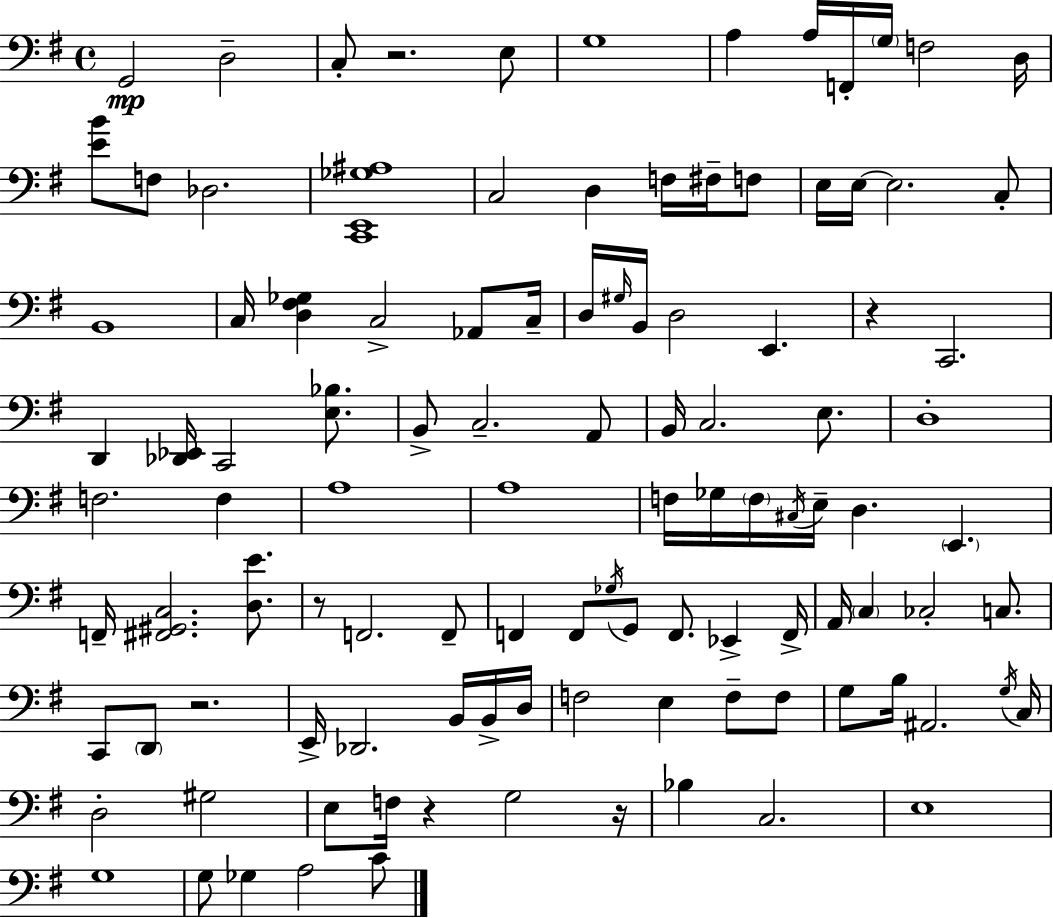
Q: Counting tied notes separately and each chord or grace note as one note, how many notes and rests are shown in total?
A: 109